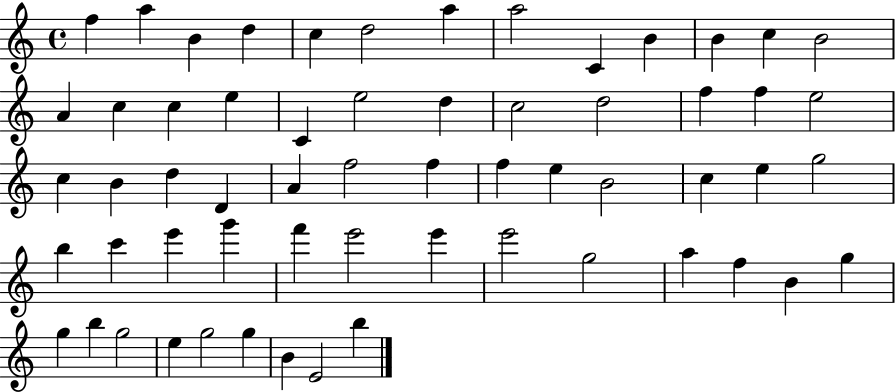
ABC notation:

X:1
T:
M:C
L:1/8
K:C
f2 a2 B2 d2 | c2 d4 a2 | a4 C2 B2 | B2 c2 B4 |
A2 c2 c2 e2 | C2 e4 d2 | c4 d4 | f2 f2 e4 |
c2 B2 d2 D2 | A2 f4 f2 | f2 e2 B4 | c2 e2 g4 |
b2 c'2 e'2 g'2 | f'2 e'4 e'2 | e'4 g4 | a2 f2 B2 g2 |
g2 b2 g4 | e2 g4 g2 | B2 E4 b2 |]